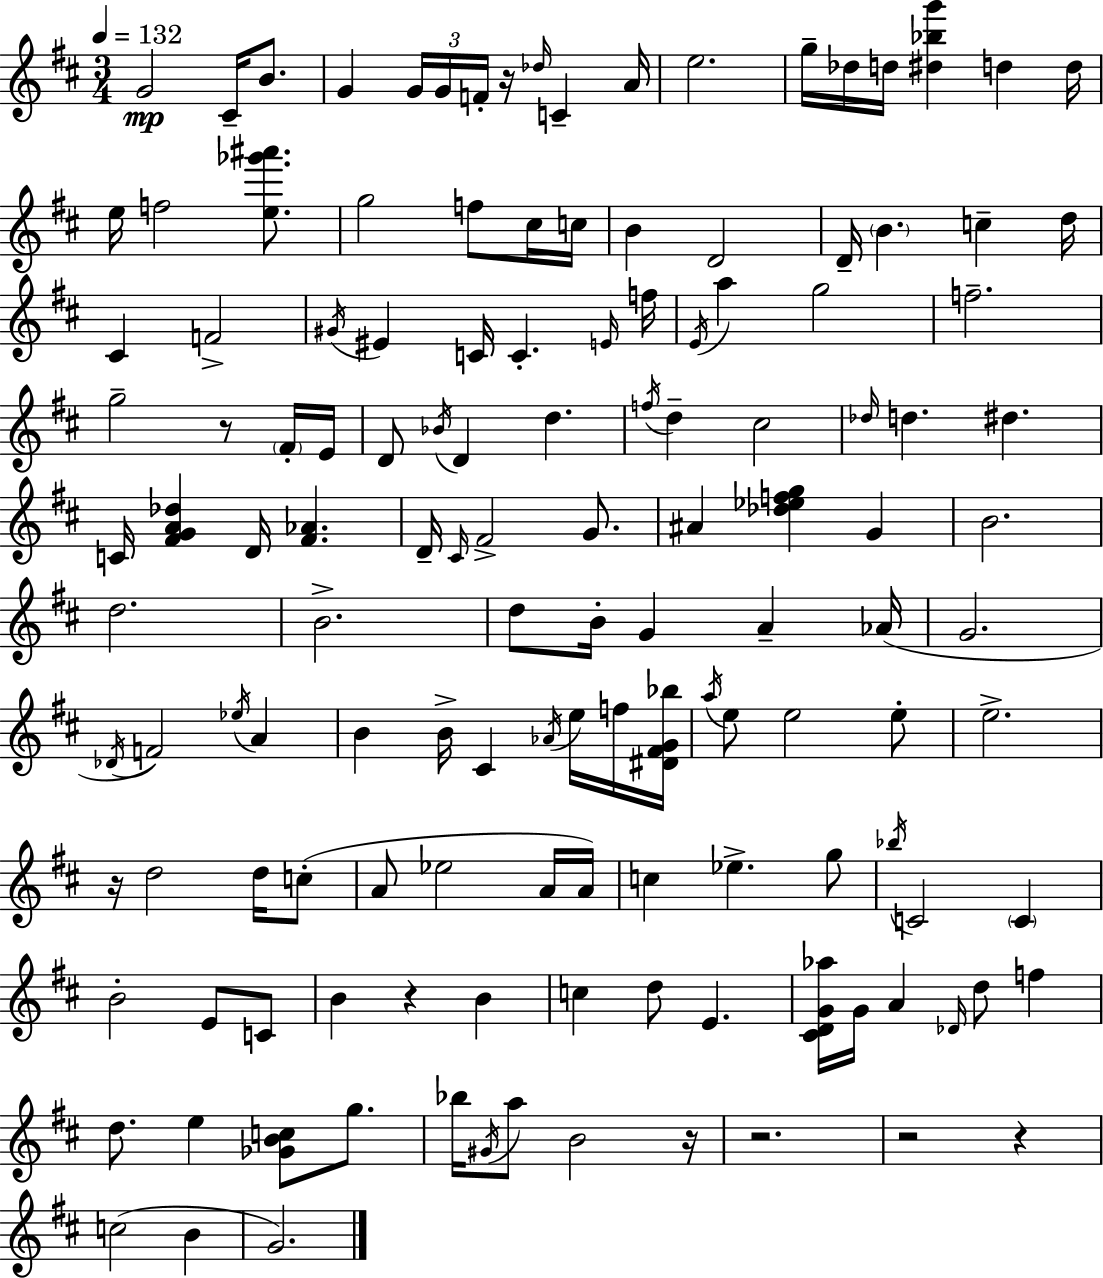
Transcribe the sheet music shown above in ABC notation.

X:1
T:
M:3/4
L:1/8
Q:1/4=132
K:D
!mp!G4 !tenuto!C/2 B3/2 | G2 (3G/2 G/2 .=F/2 z/2 {_d/2} !tenuto!=C2 A/2 | e6 | !tenuto!g/2 _d/2 =d/2 [^d_bg']2 =d2 =d/2 |
e/2 =f4 [e_g'^a']3/2 | g4 =f c/2 =c/2 | B2 D4 | !tenuto!D/2 B3 !tenuto!=c2 d/2 |
C2 !accent!=F4 | {/^G/2} ^E2 =C/2 .=C3 {=E/2} =f/2 | {/E/2} a2 g4 | !tenuto!=f6 |
!tenuto!g4 z .F/2 E/2 | D {/_B/2} D2 d3 | {/=f/2} !tenuto!d2 c4 | {_d/2} =d3 ^d3 |
=C/2 [FGA_d]2 =D/2 [F_A]3 | !tenuto!D/2 {C/2} !accent!F4 G3/2 | ^A2 [_d_e=fg]2 G2 | B6 |
d6 | !accent!B6 | d .B/2 G2 !tenuto!A2 (_A/2 | G6 |
{/_D/2} =F4) {/_e/2} A2 | B2 !accent!B/2 C2 {/_A/2} e/2 =f/2 [^D^FG_b]/2 | {/a/2} e e4 .e | !accent!e6 |
z/2 d4 d/2 (.=c | A _e4 A/2 A/2) | =c2 !accent!_e3 g | {/_b/2} =C4 =C2 |
.B4 E =C | B2 z2 B2 | =c2 d E3 | [CDG_a]/2 G/2 =A2 {_D/2} =d =f2 |
d3/2 e2 [_GB=c] =g3/2 | _b/2 {/^G/2} a =B4 z/2 | z6 | z4 z2 |
(=c4 B2 | G6) |]